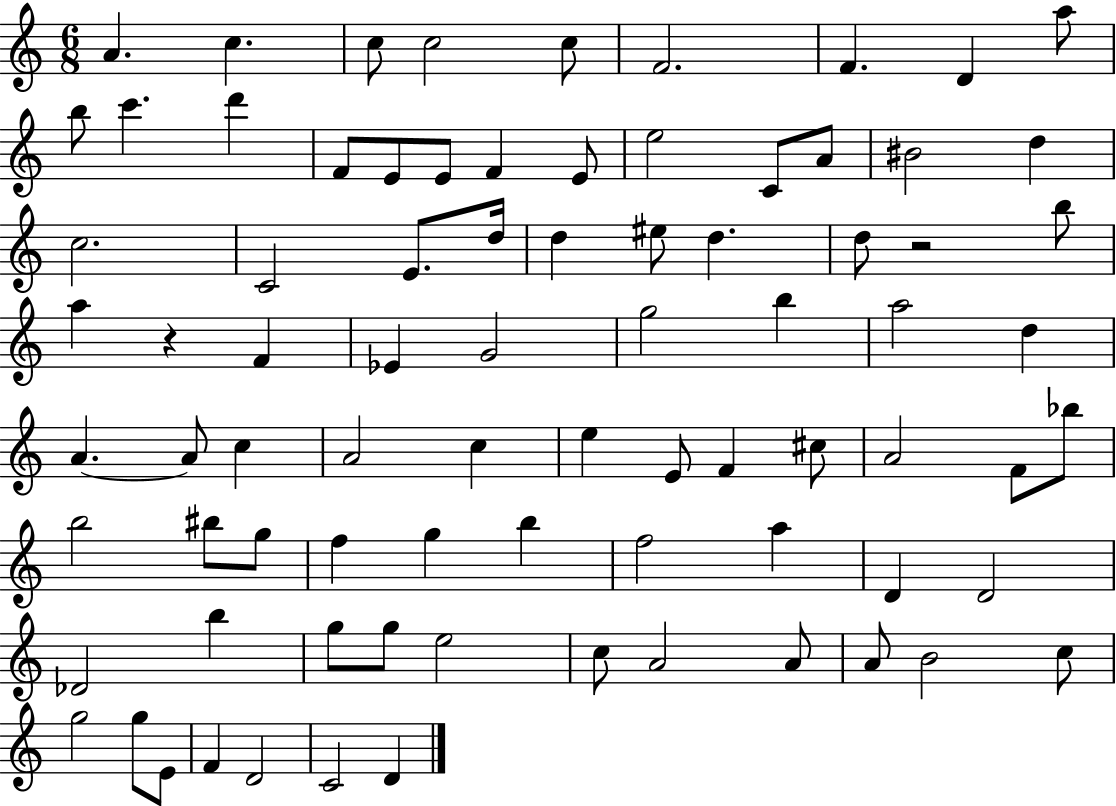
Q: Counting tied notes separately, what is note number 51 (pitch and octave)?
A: Bb5